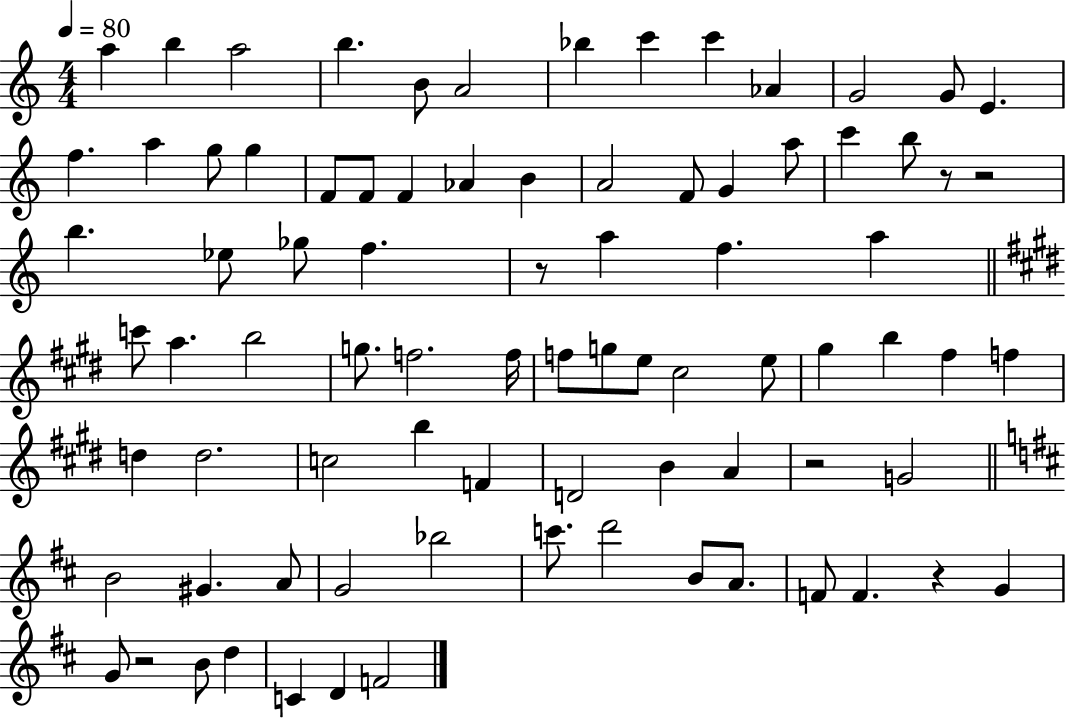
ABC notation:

X:1
T:
M:4/4
L:1/8
Q:1/4=80
K:C
a2 b2 a4 | b3 B A4 | _b2 c'2 c'2 _A2 | G4 G E3 |
f3 a2 g g2 | F F F2 _A2 B2 | A4 F G2 a | c'2 b z z4 |
b3 _e _g f3 | z a2 f3 a2 ||
K:E
=c' a3 b4 | =g3/2 =f6 =f/2 | =f =g e c4 e | g2 b2 f2 =f2 |
=d2 =d6 | =c4 b2 =F2 | =D4 B2 A2 | z4 =G4 ||
K:D
B4 ^G3 A | G4 _b4 | =c'3/2 d'4 B A3/2 | =F =F3 z2 G2 |
G z4 B d2 | =C2 D2 =F4 |]